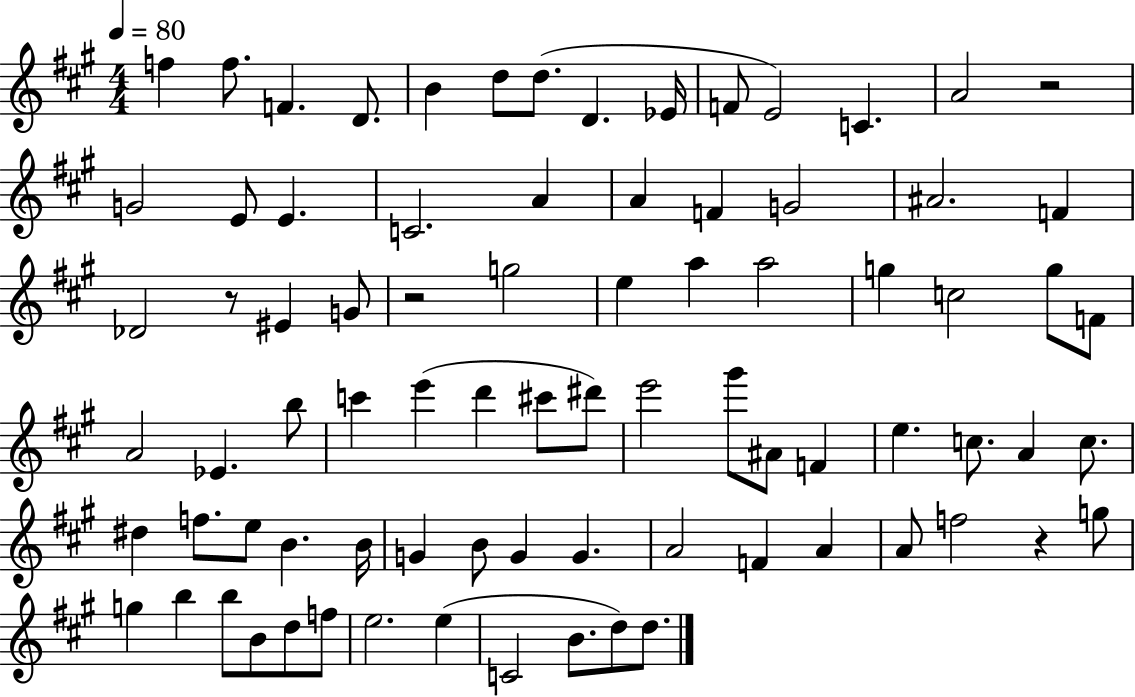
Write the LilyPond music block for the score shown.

{
  \clef treble
  \numericTimeSignature
  \time 4/4
  \key a \major
  \tempo 4 = 80
  f''4 f''8. f'4. d'8. | b'4 d''8 d''8.( d'4. ees'16 | f'8 e'2) c'4. | a'2 r2 | \break g'2 e'8 e'4. | c'2. a'4 | a'4 f'4 g'2 | ais'2. f'4 | \break des'2 r8 eis'4 g'8 | r2 g''2 | e''4 a''4 a''2 | g''4 c''2 g''8 f'8 | \break a'2 ees'4. b''8 | c'''4 e'''4( d'''4 cis'''8 dis'''8) | e'''2 gis'''8 ais'8 f'4 | e''4. c''8. a'4 c''8. | \break dis''4 f''8. e''8 b'4. b'16 | g'4 b'8 g'4 g'4. | a'2 f'4 a'4 | a'8 f''2 r4 g''8 | \break g''4 b''4 b''8 b'8 d''8 f''8 | e''2. e''4( | c'2 b'8. d''8) d''8. | \bar "|."
}